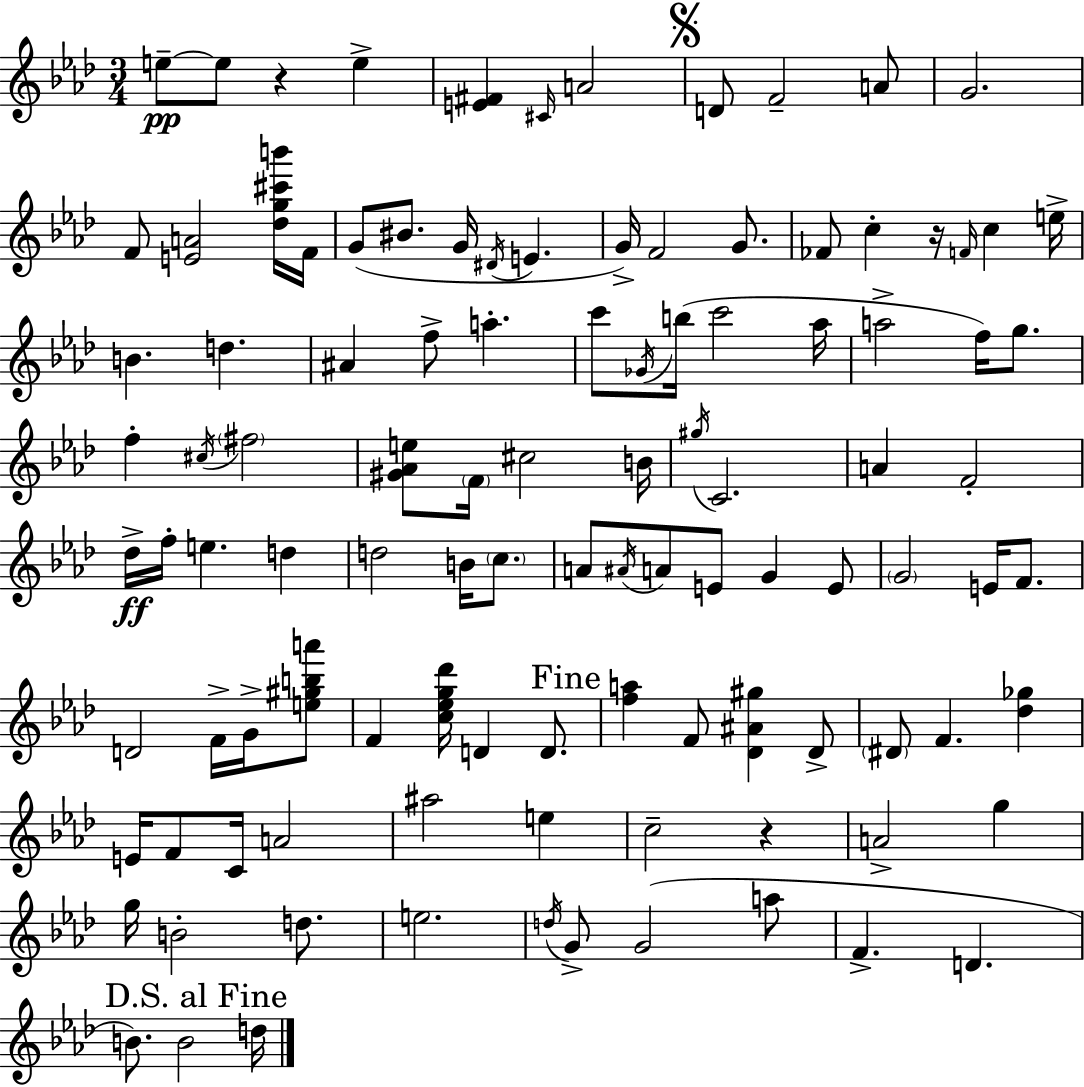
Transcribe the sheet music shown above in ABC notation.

X:1
T:
M:3/4
L:1/8
K:Ab
!pp!!tenuto!=e- =e z2 !accent!=e2 | [=E^F]2 {^C/2} =A4 !segno!| =D !tenuto!F4 =A | G6 |
F [=E=A]4 [dg^c'=b']/2 F/2 | (G ^B3/2 G/2 {/^D/2} =E3 | !accent!G/2) F4 G3/2 | _F .c2 z/2 {=F/2} c2 !accent!=e/2 |
=B3 =d3 | ^A2 !accent!f .=a3 | c' {/_G/2} (=b/2 c'4 a/2 | !accent!=a4 f/2) g3/2 |
.f2 {/^c/2} ^f4 | [^GA=e] F/2 ^c4 =B/2 | {/^g/2} C6 | =A2 .F4 |
!ff!!accent!d/2 .f/2 =e3 =d2 | =d4 =B/2 c3/2 | =A {/^A/2} =A =E G2 =E | G4 =E/2 F3/2 |
=D4 !accent!F/2 !accent!G/2 [=e^g=b=a'] | F2 [cegd']/2 =D2 =D3/2 "^Fine"| [f=a]2 F [D^A^g]2 !accent!D | ^D F3 [_d_g]2 |
=E/2 F C/2 =A4 | ^a4 =e2 | !tenuto!c4 z2 | !accent!=A4 g2 |
g/2 .=B4 =d3/2 | =e6 | {/=d/2} !accent!G (G4 =a | !accent!F3 =D3 |
=B3/2) =B4 =d/2 "^D.S. al Fine"|]